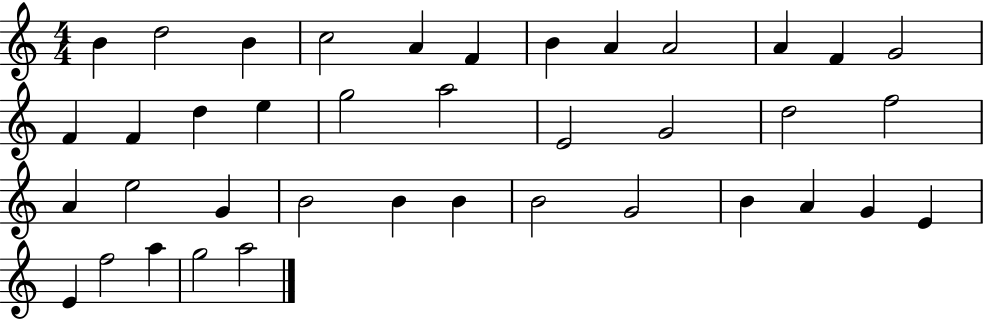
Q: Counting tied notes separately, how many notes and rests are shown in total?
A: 39